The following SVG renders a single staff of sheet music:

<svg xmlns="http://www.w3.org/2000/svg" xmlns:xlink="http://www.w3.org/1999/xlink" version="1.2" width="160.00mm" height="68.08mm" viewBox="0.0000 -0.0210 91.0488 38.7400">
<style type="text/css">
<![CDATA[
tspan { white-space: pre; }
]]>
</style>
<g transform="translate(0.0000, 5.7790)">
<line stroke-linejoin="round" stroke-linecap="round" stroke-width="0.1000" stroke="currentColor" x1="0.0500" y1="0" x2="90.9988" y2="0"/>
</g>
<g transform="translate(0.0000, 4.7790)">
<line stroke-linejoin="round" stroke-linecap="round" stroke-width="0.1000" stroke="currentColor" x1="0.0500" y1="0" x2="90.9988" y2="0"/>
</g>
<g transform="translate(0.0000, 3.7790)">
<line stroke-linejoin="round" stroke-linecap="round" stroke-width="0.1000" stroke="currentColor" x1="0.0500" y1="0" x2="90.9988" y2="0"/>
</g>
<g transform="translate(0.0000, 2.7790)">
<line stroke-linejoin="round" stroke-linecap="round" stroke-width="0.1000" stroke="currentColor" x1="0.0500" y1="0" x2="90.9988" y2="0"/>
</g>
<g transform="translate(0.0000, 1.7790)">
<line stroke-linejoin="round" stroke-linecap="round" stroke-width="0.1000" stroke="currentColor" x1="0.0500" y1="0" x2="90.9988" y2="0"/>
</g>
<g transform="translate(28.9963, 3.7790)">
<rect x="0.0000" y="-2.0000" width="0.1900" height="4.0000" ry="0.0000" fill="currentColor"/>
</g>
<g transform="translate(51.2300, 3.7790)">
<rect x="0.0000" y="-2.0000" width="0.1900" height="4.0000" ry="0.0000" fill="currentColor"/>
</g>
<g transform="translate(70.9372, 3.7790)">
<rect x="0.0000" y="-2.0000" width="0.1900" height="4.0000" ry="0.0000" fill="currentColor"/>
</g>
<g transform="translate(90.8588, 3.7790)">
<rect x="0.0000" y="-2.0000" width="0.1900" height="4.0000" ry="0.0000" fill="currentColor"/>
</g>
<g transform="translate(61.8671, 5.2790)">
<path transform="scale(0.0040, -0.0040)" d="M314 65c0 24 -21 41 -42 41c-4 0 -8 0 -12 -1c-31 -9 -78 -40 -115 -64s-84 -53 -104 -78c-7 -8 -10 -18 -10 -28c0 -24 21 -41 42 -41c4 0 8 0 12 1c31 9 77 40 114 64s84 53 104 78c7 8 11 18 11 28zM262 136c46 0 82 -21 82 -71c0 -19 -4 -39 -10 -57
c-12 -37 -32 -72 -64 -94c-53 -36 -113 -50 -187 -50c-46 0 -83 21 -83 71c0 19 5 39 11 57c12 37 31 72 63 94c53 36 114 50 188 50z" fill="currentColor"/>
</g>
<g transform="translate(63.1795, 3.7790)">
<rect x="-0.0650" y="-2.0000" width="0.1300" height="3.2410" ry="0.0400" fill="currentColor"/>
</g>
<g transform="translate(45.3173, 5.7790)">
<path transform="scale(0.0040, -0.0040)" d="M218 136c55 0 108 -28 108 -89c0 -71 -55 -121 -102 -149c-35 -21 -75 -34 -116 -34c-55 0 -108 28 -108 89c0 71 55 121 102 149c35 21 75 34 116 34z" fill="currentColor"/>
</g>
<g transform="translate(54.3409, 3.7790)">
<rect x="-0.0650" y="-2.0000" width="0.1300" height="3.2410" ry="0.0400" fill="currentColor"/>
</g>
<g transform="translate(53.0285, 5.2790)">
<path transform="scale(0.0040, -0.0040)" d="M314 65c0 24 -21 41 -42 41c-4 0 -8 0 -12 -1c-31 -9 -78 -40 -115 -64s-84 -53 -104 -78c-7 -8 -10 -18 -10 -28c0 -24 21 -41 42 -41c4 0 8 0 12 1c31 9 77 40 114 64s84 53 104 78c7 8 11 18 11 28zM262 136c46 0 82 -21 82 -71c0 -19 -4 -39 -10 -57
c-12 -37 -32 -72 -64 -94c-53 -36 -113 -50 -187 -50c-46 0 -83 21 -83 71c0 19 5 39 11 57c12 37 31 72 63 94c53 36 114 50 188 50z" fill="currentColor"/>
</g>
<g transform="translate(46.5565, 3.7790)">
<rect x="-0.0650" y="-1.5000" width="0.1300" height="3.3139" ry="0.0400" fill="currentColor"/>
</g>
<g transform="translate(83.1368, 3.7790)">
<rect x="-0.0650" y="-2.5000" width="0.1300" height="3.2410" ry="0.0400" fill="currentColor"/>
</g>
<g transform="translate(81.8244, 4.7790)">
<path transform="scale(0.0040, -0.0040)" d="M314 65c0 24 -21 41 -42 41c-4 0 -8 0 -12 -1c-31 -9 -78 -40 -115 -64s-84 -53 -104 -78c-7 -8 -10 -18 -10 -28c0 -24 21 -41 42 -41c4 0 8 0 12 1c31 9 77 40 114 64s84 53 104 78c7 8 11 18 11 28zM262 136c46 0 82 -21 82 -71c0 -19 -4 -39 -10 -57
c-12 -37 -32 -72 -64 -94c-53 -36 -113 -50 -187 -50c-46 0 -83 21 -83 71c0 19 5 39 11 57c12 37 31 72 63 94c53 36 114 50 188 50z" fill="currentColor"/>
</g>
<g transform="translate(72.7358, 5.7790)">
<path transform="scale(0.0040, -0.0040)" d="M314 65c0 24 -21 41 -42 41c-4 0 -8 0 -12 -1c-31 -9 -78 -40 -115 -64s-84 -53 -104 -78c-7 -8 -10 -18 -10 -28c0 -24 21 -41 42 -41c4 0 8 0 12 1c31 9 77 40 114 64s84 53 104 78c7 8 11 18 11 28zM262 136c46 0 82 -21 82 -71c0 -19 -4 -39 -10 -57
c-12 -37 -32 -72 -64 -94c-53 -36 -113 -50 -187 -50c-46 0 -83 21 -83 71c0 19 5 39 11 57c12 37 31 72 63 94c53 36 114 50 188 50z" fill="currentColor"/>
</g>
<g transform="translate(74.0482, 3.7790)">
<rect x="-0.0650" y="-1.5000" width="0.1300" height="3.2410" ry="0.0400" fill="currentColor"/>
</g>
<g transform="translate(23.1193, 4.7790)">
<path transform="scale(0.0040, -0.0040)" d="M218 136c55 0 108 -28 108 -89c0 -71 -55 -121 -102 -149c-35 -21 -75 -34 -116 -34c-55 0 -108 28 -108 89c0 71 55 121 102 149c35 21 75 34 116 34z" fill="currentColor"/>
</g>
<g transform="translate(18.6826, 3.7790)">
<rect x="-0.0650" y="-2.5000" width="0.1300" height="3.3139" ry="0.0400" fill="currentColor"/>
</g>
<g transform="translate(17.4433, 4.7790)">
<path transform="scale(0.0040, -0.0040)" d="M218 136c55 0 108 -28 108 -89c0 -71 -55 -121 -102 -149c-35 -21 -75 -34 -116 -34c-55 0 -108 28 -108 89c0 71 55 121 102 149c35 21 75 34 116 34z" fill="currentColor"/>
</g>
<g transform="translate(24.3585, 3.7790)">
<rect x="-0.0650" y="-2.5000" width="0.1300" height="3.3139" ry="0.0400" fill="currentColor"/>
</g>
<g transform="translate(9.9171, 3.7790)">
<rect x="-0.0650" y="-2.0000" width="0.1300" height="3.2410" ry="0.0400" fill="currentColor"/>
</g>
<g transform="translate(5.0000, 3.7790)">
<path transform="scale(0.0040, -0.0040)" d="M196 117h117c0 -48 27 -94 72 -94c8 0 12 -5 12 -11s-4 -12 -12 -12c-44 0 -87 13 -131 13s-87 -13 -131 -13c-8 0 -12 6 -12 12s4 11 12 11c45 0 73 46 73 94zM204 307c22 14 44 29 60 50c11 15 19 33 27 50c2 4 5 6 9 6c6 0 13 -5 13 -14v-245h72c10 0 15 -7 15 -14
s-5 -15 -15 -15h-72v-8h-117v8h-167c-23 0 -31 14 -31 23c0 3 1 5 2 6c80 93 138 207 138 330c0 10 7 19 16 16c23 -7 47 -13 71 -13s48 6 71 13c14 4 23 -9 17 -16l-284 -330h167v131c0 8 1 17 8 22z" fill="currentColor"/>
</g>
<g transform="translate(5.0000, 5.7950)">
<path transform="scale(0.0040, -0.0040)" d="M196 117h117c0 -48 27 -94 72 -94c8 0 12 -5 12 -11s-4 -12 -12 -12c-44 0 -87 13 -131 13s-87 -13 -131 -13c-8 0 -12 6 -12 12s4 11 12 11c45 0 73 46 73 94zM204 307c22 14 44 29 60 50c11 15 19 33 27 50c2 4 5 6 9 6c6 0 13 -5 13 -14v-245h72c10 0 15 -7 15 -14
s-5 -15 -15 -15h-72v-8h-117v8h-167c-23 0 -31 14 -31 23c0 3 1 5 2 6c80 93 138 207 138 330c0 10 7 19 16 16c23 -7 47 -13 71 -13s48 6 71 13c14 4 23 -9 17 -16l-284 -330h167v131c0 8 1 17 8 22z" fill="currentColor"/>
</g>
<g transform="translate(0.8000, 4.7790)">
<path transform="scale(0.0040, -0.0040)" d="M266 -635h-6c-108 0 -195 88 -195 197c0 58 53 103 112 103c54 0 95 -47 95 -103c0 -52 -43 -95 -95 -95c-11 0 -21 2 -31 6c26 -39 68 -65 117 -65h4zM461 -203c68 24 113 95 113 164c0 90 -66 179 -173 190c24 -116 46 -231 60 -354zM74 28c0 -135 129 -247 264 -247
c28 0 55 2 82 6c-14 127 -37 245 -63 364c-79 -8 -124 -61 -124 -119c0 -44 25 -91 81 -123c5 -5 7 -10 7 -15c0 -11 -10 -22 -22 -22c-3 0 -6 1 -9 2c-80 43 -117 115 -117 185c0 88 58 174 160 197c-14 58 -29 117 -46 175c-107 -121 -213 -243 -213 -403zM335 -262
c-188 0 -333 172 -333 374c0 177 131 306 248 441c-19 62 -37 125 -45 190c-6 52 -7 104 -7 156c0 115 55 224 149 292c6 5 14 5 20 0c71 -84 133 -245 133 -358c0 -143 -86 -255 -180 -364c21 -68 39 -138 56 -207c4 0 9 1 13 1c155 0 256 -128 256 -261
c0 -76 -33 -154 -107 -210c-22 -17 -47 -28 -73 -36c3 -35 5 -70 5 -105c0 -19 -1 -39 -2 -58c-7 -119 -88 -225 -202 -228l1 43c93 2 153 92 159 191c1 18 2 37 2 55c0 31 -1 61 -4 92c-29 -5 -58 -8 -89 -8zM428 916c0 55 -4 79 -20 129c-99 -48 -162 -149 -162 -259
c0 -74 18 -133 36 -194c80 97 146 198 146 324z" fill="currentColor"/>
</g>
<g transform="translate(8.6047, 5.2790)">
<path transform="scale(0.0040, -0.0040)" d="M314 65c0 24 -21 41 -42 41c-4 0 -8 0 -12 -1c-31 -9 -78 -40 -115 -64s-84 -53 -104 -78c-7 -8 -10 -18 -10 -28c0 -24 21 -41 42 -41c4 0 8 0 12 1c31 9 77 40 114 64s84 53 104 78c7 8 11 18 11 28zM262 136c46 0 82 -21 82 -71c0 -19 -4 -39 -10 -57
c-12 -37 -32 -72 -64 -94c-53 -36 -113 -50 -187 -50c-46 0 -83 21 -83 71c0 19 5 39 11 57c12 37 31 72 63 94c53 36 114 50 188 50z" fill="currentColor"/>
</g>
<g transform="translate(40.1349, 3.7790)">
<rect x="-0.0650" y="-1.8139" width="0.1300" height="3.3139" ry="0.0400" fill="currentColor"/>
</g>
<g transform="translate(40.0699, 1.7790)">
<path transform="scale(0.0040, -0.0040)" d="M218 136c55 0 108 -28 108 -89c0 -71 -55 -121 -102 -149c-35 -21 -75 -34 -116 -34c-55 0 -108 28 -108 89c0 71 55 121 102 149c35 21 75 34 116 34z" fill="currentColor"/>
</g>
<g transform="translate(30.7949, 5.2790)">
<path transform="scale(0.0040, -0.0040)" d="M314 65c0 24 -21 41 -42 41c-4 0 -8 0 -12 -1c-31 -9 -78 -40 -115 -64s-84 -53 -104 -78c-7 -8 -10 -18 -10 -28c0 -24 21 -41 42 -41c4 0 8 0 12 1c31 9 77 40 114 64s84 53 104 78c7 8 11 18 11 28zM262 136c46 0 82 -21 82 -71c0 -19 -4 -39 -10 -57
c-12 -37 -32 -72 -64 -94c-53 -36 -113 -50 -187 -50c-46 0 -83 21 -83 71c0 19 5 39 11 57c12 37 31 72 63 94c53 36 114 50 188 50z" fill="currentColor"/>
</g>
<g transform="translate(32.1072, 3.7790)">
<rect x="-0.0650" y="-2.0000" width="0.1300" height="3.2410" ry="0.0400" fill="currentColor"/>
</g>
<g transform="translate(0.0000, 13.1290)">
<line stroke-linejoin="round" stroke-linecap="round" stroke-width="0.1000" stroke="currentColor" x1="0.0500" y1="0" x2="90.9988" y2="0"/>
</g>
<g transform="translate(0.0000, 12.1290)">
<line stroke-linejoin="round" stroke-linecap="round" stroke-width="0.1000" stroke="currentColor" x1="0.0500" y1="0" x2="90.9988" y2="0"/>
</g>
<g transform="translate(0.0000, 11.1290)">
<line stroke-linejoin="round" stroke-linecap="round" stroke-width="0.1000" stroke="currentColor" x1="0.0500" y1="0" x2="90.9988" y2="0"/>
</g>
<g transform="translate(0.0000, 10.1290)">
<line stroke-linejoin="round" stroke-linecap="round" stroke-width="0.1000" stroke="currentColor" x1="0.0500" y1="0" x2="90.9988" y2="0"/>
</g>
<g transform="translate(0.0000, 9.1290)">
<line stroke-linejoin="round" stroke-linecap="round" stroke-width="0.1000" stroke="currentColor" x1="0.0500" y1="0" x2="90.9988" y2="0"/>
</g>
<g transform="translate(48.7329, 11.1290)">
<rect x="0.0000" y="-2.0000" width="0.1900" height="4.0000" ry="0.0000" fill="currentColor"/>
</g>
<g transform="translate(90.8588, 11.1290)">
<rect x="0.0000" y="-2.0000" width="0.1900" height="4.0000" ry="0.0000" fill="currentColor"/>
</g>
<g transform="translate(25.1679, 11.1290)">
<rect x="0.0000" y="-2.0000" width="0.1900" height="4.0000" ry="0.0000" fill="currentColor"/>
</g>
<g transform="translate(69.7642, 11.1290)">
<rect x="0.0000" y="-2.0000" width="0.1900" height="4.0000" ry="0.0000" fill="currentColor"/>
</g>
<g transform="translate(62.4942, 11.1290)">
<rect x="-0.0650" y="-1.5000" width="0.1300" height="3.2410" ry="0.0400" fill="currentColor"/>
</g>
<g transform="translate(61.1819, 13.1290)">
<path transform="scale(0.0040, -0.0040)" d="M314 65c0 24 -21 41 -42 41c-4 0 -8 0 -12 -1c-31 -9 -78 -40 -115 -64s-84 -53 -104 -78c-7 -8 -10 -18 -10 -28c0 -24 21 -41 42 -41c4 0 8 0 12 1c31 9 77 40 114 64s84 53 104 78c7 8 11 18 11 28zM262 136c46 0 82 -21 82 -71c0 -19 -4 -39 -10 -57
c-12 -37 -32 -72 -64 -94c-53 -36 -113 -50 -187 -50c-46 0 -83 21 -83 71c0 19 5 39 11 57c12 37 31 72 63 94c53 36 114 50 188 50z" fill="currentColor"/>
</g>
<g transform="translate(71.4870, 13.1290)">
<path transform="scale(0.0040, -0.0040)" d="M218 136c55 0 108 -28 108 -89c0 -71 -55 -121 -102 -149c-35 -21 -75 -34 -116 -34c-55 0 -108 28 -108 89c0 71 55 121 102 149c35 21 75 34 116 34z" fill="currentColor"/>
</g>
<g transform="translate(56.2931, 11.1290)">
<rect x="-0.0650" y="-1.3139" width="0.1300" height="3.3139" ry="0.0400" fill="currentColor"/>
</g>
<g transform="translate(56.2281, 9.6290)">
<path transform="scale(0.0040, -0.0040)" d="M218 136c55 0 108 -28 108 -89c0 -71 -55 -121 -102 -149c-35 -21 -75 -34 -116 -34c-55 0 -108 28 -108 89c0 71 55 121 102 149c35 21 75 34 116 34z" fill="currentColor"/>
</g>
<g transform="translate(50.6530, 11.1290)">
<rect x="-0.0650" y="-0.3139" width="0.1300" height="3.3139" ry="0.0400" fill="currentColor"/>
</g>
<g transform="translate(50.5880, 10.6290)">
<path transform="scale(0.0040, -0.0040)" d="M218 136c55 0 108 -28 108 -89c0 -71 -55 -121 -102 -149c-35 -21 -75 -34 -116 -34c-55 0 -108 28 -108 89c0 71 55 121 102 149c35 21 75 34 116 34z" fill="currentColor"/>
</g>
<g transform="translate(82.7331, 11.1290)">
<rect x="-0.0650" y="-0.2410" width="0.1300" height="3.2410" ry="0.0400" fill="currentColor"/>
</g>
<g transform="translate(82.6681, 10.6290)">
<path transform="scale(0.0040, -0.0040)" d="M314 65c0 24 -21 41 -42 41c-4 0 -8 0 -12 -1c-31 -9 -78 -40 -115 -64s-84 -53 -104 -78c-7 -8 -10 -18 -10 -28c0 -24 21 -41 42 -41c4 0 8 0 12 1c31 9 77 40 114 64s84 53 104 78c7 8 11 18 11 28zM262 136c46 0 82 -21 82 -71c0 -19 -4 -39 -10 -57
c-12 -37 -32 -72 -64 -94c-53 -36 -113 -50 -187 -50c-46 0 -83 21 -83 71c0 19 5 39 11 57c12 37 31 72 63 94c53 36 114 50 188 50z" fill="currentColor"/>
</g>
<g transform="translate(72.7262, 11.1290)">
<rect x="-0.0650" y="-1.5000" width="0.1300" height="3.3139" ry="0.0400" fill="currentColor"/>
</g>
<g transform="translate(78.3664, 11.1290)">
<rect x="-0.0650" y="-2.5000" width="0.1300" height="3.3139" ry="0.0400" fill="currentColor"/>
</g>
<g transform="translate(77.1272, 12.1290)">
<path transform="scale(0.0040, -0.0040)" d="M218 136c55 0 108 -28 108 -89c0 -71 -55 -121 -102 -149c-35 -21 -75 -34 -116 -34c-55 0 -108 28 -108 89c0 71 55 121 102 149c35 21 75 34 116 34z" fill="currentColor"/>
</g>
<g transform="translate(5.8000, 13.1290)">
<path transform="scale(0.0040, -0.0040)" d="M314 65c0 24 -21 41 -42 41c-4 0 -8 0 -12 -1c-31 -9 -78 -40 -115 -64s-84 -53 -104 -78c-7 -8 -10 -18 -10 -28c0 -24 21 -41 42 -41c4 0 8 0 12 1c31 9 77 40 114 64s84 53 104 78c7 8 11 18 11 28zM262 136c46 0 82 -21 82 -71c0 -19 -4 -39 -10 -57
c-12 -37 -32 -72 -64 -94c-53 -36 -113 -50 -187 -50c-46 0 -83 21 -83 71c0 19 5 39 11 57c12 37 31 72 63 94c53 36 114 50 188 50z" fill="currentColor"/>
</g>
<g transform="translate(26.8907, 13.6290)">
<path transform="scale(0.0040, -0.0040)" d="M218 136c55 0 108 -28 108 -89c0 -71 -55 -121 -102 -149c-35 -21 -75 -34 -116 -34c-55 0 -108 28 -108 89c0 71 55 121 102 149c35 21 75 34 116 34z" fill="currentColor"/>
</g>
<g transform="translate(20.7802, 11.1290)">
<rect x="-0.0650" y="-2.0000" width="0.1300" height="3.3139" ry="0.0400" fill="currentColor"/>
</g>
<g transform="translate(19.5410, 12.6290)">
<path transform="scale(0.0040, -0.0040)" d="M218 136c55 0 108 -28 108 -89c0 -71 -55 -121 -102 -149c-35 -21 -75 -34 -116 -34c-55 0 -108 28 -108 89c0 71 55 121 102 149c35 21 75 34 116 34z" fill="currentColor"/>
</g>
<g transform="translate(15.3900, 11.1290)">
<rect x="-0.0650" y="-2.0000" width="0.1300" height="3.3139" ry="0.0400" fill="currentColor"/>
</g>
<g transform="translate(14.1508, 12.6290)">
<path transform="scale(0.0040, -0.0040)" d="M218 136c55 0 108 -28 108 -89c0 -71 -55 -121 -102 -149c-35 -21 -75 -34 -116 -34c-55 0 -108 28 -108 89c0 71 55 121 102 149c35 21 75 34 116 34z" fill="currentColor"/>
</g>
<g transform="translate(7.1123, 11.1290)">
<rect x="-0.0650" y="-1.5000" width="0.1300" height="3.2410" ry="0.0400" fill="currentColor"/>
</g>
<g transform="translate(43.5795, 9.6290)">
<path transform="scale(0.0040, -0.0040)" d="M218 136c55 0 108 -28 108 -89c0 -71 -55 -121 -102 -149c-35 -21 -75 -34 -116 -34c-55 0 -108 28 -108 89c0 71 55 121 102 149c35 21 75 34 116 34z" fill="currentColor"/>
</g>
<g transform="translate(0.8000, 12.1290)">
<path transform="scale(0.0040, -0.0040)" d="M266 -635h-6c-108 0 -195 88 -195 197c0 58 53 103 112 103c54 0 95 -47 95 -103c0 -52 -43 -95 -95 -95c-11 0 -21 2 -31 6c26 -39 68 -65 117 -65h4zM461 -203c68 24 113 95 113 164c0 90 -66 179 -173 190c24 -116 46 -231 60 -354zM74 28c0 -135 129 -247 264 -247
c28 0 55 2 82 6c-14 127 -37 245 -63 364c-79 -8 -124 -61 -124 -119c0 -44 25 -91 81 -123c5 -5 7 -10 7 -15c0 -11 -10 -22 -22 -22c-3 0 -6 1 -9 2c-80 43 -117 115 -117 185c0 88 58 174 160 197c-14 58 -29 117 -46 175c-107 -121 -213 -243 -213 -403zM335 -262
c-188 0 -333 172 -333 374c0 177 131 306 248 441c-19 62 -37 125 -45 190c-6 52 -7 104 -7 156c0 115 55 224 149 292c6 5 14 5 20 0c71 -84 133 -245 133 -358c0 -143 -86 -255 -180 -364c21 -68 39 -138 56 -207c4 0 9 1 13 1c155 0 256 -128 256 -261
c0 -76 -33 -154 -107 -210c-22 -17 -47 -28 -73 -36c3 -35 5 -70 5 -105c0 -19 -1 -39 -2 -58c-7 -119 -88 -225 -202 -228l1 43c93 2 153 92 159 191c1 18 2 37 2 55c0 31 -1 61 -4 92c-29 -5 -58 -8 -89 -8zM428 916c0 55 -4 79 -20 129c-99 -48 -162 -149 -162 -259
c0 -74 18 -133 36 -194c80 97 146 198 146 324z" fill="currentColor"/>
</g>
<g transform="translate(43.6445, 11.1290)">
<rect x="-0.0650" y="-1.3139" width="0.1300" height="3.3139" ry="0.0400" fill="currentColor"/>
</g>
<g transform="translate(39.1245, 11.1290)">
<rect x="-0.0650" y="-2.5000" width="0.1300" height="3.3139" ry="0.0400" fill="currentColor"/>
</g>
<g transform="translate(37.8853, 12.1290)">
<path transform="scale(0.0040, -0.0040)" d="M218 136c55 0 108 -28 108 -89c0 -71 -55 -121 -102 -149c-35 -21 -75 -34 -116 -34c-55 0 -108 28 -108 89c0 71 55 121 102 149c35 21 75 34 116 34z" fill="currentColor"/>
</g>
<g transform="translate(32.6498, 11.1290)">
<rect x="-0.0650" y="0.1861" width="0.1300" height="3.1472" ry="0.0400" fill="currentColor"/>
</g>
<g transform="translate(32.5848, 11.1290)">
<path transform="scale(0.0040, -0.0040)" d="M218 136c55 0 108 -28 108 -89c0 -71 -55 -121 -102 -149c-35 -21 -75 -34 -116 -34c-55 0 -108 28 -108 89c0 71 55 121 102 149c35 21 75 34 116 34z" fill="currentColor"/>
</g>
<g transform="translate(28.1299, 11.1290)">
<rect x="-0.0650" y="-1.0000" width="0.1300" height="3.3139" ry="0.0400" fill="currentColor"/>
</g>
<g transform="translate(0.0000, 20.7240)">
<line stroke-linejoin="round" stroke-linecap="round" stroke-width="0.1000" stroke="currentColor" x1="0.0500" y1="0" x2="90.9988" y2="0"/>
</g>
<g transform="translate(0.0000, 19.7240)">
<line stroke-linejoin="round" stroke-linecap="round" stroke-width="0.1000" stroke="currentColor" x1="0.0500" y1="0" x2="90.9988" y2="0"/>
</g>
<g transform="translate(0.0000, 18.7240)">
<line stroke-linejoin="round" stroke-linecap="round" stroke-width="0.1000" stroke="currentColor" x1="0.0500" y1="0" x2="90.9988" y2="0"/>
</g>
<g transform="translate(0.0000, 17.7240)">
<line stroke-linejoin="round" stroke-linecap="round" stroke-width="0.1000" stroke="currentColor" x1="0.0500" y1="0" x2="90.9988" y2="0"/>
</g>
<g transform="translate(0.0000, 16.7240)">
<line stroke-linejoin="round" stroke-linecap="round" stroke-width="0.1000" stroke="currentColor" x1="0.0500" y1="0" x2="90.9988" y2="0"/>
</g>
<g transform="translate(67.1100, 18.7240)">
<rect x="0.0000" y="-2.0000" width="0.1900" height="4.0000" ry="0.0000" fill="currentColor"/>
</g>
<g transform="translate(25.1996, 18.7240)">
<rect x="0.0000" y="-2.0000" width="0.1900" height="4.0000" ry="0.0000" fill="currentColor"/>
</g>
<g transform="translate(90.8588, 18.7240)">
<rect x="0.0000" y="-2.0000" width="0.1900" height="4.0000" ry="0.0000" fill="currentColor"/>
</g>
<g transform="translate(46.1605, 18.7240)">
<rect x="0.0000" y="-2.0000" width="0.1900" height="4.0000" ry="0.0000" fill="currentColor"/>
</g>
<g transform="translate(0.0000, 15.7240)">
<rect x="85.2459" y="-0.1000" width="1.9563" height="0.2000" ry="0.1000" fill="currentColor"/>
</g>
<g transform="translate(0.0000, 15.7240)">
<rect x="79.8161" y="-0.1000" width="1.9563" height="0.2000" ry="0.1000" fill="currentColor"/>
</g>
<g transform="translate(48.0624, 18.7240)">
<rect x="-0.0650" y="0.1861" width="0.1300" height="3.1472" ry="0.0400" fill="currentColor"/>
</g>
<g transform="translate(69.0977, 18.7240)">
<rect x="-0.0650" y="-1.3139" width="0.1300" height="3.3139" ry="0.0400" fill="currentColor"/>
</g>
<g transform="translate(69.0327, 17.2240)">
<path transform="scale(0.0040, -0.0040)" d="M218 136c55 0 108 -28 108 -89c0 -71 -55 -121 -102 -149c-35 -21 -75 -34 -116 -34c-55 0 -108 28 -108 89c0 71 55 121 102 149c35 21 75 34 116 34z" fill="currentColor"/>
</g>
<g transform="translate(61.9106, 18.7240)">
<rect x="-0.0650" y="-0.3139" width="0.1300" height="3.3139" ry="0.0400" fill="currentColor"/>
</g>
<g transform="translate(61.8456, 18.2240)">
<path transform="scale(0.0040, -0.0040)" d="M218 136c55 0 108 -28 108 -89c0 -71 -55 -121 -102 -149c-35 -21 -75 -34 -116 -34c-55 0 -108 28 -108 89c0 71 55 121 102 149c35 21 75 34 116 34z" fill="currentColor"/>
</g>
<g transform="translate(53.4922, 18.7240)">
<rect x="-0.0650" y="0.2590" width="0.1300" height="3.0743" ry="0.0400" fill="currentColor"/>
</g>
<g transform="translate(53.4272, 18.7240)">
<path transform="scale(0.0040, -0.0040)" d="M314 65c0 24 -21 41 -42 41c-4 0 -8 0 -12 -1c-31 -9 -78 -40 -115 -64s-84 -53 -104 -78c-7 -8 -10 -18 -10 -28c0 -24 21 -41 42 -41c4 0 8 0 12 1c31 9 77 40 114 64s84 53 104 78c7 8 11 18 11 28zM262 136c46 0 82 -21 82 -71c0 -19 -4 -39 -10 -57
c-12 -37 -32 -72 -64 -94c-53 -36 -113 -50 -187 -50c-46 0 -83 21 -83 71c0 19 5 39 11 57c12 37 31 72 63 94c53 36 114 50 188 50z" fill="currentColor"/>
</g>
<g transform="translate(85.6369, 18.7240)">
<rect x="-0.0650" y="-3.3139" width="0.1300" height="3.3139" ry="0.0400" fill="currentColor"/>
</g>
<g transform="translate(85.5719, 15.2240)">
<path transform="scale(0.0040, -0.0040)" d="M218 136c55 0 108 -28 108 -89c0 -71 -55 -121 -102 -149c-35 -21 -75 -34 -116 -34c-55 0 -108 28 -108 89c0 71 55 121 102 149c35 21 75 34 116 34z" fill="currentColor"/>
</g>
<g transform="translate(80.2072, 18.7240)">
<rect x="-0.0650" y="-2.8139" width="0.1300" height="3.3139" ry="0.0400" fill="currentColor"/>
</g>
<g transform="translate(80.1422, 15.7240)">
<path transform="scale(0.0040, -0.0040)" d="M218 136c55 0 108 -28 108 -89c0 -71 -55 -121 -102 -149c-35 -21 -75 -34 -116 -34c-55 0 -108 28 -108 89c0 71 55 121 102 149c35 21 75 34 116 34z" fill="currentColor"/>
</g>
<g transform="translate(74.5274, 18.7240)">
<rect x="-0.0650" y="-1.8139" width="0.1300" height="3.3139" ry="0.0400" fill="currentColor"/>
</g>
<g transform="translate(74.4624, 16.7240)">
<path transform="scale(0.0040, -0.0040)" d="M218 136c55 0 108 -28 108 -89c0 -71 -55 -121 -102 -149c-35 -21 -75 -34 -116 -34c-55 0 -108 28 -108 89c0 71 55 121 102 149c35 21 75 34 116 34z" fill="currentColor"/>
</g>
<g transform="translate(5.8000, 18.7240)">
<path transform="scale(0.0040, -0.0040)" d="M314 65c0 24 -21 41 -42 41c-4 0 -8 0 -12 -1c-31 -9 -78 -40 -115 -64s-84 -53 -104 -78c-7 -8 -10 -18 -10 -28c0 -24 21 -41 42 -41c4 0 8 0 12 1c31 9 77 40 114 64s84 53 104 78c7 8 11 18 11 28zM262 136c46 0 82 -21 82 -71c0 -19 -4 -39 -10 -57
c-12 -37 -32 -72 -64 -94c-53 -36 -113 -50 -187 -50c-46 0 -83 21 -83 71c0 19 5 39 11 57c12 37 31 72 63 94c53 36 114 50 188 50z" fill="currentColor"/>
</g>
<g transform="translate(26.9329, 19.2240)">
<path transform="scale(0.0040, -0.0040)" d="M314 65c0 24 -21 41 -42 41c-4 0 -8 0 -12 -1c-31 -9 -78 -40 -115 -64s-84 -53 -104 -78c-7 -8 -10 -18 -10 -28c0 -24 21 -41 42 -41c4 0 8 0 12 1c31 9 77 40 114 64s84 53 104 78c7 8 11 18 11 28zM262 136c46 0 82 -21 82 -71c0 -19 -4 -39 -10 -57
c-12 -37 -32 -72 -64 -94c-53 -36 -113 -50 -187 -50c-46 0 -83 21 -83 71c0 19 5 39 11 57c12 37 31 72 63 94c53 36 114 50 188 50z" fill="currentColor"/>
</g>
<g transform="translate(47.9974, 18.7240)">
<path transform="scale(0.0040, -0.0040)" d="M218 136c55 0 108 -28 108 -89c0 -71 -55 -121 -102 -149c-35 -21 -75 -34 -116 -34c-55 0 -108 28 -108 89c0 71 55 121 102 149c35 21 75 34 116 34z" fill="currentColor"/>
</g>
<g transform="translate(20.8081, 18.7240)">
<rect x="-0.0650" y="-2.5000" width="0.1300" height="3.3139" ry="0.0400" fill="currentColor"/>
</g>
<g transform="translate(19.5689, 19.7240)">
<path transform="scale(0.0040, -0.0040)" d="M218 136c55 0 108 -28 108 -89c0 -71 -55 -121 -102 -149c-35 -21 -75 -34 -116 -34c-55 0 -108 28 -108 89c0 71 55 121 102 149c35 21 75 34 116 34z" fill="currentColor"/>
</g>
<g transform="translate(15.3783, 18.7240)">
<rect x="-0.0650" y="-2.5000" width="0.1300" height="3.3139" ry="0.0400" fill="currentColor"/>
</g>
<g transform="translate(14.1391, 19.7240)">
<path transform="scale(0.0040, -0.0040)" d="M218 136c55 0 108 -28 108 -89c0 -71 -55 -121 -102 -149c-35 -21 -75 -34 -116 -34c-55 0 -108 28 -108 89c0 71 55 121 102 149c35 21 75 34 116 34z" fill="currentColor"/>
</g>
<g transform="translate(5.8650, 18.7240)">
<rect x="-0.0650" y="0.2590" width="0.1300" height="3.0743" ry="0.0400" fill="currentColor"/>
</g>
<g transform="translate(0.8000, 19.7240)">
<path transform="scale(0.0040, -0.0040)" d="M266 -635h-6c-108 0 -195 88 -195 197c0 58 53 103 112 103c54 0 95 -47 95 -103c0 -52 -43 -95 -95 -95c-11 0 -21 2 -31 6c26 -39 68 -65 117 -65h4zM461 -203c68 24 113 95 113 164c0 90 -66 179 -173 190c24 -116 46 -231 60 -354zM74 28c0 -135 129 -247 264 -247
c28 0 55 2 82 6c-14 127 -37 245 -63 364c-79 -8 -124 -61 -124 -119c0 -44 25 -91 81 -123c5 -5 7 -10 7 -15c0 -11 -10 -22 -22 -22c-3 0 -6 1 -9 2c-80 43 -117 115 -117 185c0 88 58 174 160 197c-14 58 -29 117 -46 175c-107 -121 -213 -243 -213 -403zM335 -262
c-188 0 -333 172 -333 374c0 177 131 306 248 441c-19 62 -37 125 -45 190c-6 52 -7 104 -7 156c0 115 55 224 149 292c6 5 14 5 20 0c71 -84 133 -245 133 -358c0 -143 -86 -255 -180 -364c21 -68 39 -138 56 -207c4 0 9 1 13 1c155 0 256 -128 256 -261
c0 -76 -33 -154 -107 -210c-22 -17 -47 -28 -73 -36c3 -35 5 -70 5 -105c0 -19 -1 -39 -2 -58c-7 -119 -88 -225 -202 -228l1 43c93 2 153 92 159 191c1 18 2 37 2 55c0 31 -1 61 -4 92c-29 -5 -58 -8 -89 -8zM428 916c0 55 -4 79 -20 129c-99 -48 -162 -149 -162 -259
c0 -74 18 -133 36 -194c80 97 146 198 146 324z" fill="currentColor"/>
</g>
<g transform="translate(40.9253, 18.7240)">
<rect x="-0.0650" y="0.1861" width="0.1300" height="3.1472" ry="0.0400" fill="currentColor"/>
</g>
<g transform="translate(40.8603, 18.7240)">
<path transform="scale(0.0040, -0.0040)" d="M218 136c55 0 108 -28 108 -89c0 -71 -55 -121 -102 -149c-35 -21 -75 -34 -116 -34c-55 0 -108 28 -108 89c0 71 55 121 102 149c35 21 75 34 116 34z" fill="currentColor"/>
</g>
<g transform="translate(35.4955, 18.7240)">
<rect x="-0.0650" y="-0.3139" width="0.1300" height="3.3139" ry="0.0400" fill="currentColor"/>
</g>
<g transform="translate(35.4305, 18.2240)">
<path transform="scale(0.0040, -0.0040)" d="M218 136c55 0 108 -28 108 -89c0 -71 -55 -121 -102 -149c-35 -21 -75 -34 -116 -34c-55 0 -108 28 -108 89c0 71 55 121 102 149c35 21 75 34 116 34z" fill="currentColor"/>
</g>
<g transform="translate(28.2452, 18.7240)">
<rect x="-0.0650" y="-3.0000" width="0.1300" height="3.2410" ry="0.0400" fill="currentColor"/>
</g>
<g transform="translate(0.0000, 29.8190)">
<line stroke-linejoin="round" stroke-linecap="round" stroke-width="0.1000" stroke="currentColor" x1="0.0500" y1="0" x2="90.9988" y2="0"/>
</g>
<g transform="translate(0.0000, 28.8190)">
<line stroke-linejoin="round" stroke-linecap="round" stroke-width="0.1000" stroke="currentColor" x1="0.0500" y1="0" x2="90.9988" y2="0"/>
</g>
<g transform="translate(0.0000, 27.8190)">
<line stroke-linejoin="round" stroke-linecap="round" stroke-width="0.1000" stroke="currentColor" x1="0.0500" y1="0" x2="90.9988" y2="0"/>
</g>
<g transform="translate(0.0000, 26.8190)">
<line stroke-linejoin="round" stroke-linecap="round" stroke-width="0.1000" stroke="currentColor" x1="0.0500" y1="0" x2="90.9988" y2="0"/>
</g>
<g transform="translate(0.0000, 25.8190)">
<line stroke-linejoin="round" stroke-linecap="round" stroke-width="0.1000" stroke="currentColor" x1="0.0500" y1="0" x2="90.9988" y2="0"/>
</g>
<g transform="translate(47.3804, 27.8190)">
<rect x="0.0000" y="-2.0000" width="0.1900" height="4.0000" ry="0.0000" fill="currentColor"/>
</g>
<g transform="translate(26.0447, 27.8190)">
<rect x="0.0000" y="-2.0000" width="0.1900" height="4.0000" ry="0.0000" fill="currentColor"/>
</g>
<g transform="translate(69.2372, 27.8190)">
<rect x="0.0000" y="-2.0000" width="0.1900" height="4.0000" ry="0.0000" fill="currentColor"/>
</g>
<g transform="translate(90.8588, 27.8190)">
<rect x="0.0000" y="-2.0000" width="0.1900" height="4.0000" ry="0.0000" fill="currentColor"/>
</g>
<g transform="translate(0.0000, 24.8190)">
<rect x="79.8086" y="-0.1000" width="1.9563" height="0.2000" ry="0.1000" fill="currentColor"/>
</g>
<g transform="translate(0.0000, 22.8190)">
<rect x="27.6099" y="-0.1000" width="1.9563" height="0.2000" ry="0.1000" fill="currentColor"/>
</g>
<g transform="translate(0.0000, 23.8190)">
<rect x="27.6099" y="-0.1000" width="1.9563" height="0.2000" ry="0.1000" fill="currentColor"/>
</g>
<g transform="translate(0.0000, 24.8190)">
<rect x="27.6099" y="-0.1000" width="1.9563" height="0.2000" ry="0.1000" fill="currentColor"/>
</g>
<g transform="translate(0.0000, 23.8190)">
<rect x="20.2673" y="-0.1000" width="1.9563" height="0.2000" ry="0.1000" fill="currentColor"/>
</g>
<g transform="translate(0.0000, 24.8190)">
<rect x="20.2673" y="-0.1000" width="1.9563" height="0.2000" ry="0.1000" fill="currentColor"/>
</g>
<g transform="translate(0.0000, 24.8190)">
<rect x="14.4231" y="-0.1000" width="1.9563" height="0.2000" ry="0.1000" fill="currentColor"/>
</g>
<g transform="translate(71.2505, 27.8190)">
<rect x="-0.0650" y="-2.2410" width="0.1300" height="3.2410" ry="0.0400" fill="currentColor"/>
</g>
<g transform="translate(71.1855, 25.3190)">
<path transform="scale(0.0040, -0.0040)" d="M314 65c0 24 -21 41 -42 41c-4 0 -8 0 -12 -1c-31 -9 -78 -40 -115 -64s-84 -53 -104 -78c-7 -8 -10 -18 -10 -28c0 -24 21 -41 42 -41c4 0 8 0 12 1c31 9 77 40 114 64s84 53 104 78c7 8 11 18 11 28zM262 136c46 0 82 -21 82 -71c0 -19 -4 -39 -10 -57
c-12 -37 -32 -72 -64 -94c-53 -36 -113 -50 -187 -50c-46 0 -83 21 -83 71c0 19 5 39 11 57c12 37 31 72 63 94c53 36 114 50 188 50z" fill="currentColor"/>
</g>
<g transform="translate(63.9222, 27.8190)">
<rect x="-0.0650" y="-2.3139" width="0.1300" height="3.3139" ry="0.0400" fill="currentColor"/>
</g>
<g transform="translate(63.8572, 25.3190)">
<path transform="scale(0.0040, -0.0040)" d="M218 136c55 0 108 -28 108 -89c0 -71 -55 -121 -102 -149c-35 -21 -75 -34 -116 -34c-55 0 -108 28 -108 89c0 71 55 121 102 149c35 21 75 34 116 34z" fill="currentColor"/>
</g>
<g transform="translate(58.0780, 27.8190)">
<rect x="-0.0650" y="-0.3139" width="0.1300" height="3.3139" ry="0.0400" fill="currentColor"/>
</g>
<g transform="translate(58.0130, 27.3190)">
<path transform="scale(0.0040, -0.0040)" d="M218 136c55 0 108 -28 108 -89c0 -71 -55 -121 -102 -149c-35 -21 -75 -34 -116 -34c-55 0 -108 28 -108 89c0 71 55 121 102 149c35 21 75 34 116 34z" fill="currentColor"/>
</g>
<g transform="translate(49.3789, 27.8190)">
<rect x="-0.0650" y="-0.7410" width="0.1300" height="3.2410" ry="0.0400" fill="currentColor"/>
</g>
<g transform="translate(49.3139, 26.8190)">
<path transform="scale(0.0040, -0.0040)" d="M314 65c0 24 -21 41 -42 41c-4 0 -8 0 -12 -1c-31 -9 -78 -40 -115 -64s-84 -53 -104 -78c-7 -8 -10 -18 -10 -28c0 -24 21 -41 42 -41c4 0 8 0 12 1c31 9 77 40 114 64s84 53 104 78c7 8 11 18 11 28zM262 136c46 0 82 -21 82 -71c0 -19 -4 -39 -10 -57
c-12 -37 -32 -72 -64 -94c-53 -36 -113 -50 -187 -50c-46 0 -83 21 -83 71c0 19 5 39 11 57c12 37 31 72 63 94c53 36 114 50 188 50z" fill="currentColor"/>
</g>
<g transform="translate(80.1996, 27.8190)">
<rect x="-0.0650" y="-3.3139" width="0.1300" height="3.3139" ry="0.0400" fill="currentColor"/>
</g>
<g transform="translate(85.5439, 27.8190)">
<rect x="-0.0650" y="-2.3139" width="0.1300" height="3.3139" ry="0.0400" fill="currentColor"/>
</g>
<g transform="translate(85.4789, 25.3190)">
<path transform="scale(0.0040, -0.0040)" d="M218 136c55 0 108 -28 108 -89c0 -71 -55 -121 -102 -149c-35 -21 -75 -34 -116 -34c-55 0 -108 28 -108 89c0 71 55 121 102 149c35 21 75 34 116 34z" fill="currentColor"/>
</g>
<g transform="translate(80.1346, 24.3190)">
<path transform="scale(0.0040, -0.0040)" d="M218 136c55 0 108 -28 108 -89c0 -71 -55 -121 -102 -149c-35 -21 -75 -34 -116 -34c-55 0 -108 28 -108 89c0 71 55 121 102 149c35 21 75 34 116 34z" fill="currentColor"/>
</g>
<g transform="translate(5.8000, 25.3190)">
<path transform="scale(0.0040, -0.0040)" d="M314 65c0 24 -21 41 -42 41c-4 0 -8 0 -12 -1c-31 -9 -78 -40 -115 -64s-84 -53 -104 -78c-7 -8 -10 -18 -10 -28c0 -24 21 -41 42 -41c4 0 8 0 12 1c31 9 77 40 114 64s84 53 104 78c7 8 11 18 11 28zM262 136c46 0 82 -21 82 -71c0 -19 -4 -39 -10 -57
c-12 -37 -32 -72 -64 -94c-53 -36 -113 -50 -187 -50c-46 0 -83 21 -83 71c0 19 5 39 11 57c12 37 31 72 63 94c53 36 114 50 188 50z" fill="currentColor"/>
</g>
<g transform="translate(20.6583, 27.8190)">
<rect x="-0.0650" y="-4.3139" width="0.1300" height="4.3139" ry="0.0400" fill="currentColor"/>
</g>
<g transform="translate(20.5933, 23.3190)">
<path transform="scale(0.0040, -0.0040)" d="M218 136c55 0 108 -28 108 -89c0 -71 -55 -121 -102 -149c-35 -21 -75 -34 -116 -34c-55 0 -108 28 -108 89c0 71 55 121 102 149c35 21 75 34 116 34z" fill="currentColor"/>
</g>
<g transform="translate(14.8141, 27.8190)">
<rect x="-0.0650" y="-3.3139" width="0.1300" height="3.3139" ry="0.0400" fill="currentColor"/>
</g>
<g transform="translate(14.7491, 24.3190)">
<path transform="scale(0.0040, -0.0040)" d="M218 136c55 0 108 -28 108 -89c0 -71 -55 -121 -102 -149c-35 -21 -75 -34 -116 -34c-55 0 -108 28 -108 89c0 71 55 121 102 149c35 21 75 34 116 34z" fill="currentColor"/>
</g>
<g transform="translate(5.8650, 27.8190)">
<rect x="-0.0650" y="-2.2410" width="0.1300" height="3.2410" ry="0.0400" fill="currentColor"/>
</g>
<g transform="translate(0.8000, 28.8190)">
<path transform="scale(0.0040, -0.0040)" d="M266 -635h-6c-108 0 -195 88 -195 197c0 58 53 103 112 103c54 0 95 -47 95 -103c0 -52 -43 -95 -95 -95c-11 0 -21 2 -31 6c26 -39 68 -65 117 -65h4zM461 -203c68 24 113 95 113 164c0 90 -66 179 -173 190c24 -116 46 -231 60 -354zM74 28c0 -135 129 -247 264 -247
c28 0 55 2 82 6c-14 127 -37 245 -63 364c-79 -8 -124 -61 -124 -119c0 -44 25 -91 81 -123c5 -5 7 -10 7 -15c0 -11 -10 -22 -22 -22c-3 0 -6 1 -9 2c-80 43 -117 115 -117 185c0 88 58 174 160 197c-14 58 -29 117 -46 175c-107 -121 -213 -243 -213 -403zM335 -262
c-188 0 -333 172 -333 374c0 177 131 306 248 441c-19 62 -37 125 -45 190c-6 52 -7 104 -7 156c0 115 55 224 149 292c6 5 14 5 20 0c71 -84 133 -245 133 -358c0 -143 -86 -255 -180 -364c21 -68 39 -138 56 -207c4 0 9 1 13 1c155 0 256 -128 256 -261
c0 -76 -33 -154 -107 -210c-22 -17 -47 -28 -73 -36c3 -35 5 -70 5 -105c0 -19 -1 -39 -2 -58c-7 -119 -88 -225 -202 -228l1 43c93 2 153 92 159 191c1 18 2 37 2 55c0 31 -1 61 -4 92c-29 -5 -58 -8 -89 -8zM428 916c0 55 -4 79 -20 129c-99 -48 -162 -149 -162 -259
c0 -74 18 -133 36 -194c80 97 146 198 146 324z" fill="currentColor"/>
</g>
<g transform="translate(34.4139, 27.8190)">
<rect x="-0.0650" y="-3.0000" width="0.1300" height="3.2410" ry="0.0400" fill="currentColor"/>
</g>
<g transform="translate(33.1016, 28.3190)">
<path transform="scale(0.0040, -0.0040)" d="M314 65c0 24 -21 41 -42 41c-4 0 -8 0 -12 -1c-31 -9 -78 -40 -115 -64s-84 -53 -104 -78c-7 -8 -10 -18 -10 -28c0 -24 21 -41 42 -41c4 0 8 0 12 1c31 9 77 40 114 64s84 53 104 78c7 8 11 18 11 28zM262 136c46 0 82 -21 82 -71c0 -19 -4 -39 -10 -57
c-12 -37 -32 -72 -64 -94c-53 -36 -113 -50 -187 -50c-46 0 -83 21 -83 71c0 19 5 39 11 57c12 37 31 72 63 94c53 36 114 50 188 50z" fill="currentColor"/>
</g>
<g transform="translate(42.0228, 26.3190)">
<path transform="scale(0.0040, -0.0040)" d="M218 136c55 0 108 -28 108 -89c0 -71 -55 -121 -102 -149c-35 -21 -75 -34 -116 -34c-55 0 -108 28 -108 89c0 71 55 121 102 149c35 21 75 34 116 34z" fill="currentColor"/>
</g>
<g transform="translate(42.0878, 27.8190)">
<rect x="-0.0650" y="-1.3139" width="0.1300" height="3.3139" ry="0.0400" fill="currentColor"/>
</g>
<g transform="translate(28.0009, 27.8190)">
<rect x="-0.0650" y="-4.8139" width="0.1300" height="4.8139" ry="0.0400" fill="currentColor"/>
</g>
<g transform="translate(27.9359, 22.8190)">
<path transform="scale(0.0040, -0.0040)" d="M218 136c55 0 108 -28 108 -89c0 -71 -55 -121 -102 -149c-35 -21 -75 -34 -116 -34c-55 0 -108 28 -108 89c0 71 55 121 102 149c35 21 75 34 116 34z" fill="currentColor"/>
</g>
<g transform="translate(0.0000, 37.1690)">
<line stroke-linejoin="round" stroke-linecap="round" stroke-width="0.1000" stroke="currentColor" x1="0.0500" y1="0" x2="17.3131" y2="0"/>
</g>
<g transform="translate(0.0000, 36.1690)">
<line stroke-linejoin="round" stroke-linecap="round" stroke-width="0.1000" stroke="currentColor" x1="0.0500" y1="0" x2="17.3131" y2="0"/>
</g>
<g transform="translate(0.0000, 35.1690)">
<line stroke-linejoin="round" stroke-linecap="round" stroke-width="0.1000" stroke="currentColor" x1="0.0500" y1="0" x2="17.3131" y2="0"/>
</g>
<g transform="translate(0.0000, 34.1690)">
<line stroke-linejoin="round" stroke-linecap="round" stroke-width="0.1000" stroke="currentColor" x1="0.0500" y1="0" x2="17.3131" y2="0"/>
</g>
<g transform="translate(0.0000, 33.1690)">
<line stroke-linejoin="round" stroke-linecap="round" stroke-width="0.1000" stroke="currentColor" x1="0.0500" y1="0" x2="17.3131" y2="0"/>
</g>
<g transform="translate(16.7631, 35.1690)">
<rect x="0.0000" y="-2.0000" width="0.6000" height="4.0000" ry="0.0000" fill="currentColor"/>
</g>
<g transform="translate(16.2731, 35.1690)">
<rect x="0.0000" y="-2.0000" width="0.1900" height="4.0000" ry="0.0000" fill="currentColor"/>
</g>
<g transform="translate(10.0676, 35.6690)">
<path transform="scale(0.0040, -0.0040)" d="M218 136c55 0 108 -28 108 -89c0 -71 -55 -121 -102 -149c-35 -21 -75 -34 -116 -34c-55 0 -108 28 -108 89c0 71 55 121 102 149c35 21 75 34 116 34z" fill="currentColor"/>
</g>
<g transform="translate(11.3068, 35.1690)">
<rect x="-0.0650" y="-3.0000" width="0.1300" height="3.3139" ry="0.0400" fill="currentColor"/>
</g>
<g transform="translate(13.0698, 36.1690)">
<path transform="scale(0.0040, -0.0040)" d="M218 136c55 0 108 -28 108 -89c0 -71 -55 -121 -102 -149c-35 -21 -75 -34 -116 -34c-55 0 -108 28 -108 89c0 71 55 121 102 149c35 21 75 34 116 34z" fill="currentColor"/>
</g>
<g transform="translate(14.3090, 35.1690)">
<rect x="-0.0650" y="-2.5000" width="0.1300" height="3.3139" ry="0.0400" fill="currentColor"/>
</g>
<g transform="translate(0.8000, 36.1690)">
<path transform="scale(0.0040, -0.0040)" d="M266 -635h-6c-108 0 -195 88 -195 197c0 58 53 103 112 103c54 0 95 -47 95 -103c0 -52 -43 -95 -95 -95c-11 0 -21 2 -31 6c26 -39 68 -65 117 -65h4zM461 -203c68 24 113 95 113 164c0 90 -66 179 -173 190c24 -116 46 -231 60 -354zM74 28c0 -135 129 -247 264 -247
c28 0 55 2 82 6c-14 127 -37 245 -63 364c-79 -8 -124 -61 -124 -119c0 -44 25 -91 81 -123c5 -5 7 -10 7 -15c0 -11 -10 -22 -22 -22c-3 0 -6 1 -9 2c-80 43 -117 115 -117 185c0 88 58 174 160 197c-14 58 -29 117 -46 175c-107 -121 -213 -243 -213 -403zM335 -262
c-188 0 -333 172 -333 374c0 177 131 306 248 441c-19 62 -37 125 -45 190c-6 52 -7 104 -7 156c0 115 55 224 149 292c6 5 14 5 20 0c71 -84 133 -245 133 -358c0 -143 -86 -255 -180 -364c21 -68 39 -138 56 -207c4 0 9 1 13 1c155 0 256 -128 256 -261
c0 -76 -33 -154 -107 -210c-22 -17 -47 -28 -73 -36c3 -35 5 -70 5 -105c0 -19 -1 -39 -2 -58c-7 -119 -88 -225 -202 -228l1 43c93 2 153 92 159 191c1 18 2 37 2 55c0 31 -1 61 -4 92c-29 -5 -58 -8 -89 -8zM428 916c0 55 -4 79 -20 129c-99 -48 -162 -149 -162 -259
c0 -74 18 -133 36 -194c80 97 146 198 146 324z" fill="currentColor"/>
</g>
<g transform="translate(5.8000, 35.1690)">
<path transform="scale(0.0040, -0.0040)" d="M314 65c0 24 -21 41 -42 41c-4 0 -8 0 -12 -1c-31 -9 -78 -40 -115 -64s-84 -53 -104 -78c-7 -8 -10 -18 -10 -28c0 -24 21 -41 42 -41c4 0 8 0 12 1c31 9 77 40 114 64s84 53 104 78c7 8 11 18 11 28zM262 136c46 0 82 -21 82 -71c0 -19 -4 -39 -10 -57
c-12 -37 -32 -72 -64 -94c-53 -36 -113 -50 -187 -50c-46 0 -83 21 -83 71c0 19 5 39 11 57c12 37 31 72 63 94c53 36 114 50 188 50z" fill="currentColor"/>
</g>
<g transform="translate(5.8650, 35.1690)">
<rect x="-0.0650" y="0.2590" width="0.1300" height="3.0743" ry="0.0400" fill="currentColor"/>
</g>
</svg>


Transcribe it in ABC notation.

X:1
T:
M:4/4
L:1/8
K:C
F4 G2 G2 | F4 f2 E2 | F4 F4 | E4 G4 |
E4 F2 F2 | D2 B2 G2 e2 | c2 e2 E4 | E2 G2 c4 |
B4 G2 G2 | A4 c2 B2 | B2 B4 c2 | e2 f2 a2 b2 |
g4 b2 d'2 | e'2 A4 e2 | d4 c2 g2 | g4 b2 g2 |
B4 A2 G2 |]